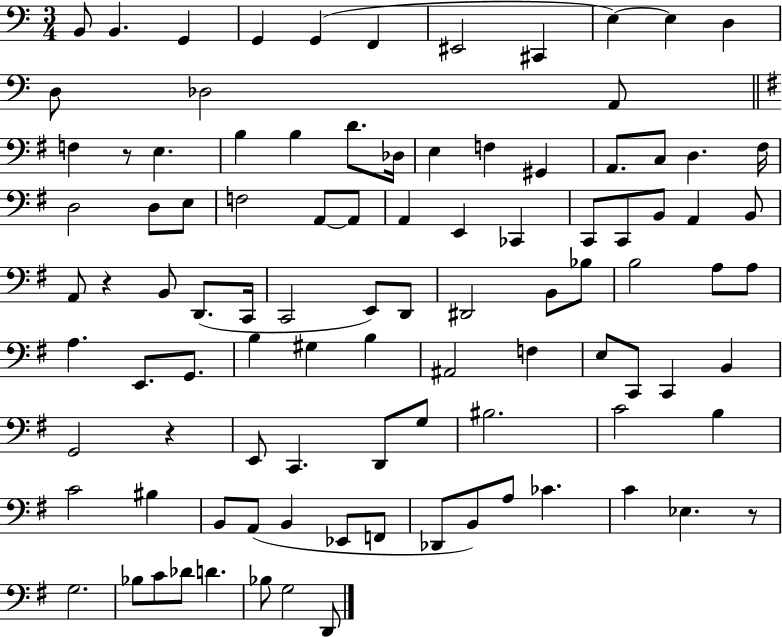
X:1
T:
M:3/4
L:1/8
K:C clef=bass
B,, B,,3 G,,2 | G,,2 (G,,2 F,,2 | ^E,,4 ^C,,2 | E,2-) E,2 D,2 |
D, _D,4 A,, ||
K:G clef=bass
=F,2 z E,3 | B,2 B,2 D3/2 _D,/2 | E,2 =F,2 ^G,,2 | A,,3/2 C, D,3 F,/2 |
D,4 D, E, | =F,4 A,,- A,, | A,,2 E,,2 _C,,2 | C,, C,, B,, A,,2 B,, |
A,, z2 B,, (D,,3/2 C,,/2 | C,,4 E,,) D,, | ^D,,4 B,, _B, | B,4 A, A, |
A,3 E,,3/2 G,,3/2 | B,2 ^G,2 B,2 | ^A,,4 =F,2 | E, C,, C,,2 B,,2 |
G,,4 z2 | E,, C,,3 D,, G, | ^B,6 | C4 B,2 |
C4 ^B,2 | B,, (A,, B,,2 _E,, =F,, | _D,, B,,) A, _C3 | C2 _E,3 z |
G,6 | _B, C _D =D3 | _B, G,4 D,, |]